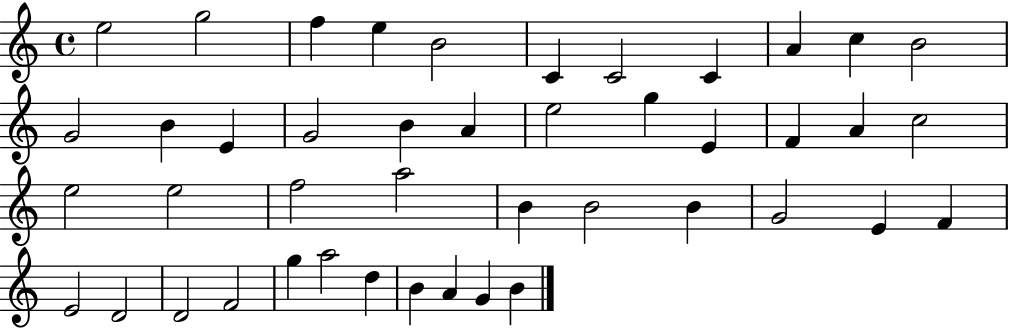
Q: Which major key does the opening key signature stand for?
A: C major